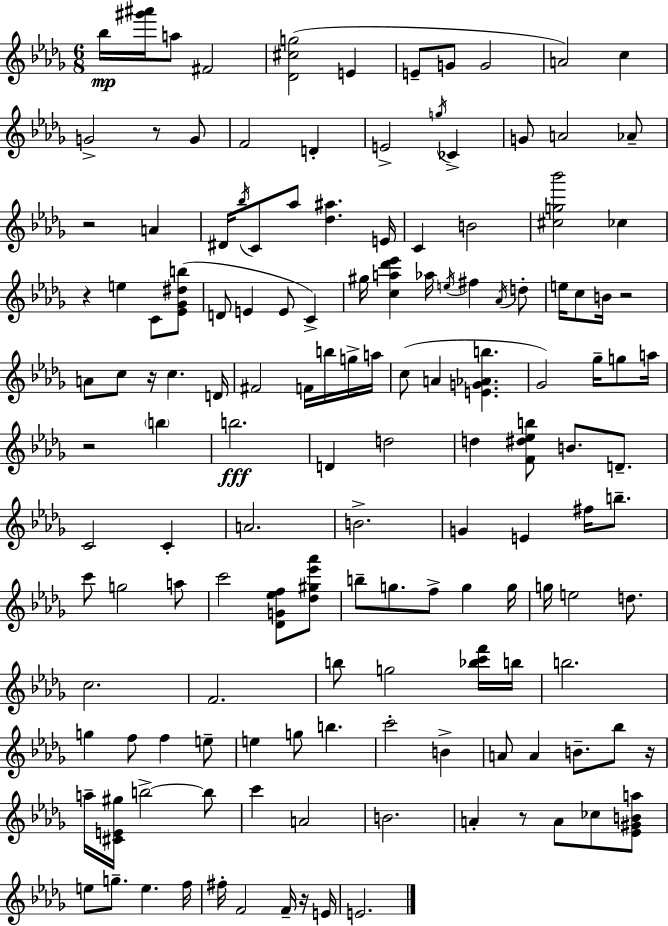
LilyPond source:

{
  \clef treble
  \numericTimeSignature
  \time 6/8
  \key bes \minor
  bes''16\mp <gis''' ais'''>16 a''8 fis'2 | <des' cis'' g''>2( e'4 | e'8-- g'8 g'2 | a'2) c''4 | \break g'2-> r8 g'8 | f'2 d'4-. | e'2-> \acciaccatura { g''16 } ces'4-> | g'8 a'2 aes'8-- | \break r2 a'4 | dis'16 \acciaccatura { bes''16 } c'8 aes''8 <des'' ais''>4. e'16 | c'4 b'2 | <cis'' g'' bes'''>2 ces''4 | \break r4 e''4 c'8 <ees' ges' dis'' b''>8( | d'8 e'4 e'8 c'4->) | gis''16 <c'' a'' des''' ees'''>4 aes''16 \acciaccatura { e''16 } fis''4 \acciaccatura { aes'16 } d''8-. | e''16 c''8 b'16 r2 | \break a'8 c''8 r16 c''4. d'16 | fis'2 f'16 b''16 g''16-> a''16 | c''8( a'4 <e' g' aes' b''>4. | ges'2) ges''16-- g''8 a''16 | \break r2 \parenthesize b''4 | b''2.\fff | d'4 d''2 | d''4 <f' dis'' ees'' b''>8 b'8. d'8.-- | \break c'2 c'4-. | a'2. | b'2.-> | g'4 e'4 fis''16 b''8.-- | \break c'''8 g''2 a''8 | c'''2 <des' g' ees'' f''>8 <des'' gis'' ees''' aes'''>8 | b''8-- g''8. f''8-> g''4 g''16 | g''16 e''2 d''8. | \break c''2. | f'2. | b''8 g''2 <bes'' c''' f'''>16 b''16 | b''2. | \break g''4 f''8 f''4 e''8-- | e''4 g''8 b''4. | c'''2-. b'4-> | a'8 a'4 b'8.-- bes''8 r16 | \break a''16-- <cis' e' gis''>16 b''2->~ b''8 | c'''4 a'2 | b'2. | a'4-. r8 a'8 ces''8 <ees' gis' b' a''>8 | \break e''8 g''8.-- e''4. f''16 | fis''16-. f'2 f'16-- r16 e'16 | e'2. | \bar "|."
}